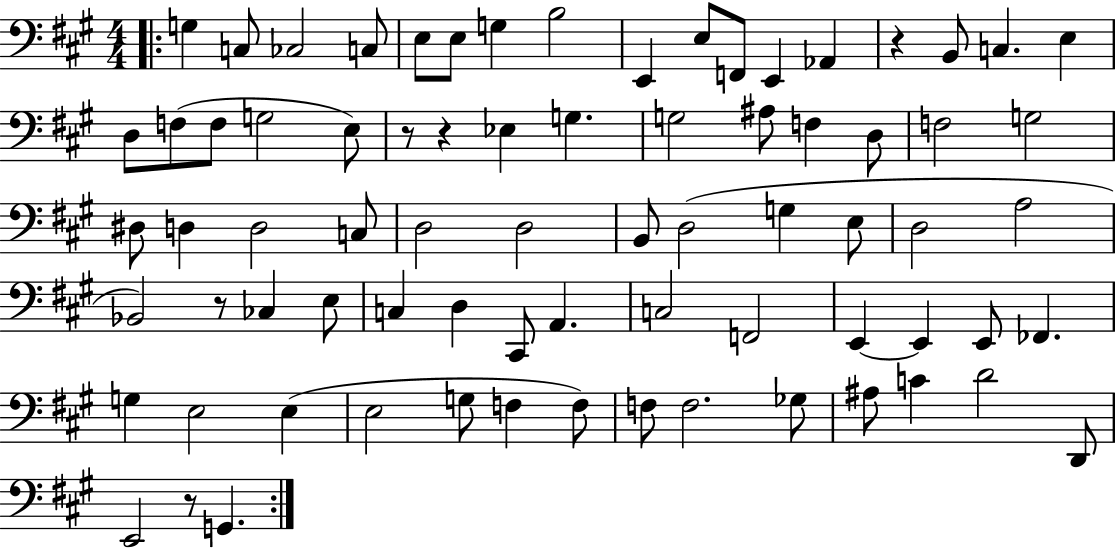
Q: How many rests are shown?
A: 5